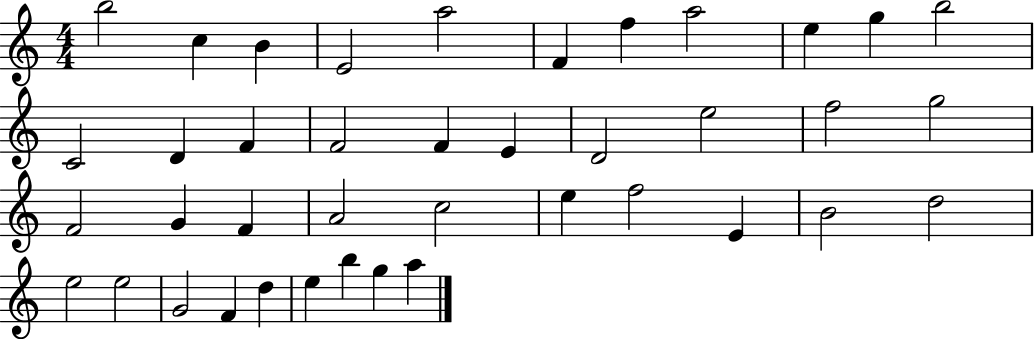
{
  \clef treble
  \numericTimeSignature
  \time 4/4
  \key c \major
  b''2 c''4 b'4 | e'2 a''2 | f'4 f''4 a''2 | e''4 g''4 b''2 | \break c'2 d'4 f'4 | f'2 f'4 e'4 | d'2 e''2 | f''2 g''2 | \break f'2 g'4 f'4 | a'2 c''2 | e''4 f''2 e'4 | b'2 d''2 | \break e''2 e''2 | g'2 f'4 d''4 | e''4 b''4 g''4 a''4 | \bar "|."
}